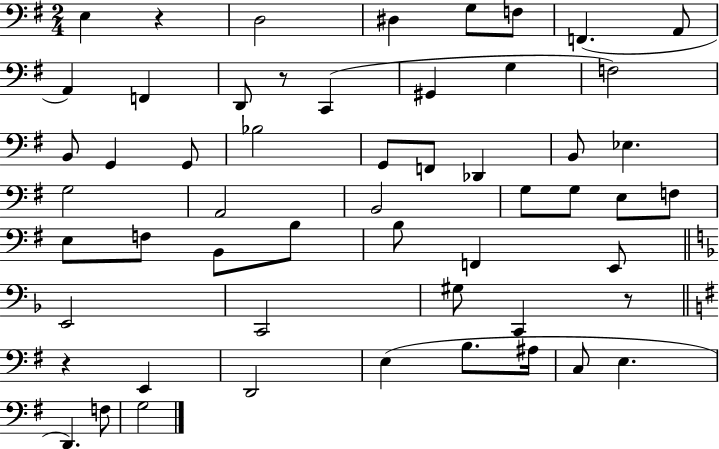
X:1
T:
M:2/4
L:1/8
K:G clef=bass
E,2 z2 | D,4 | ^D,2 G, =F, | (=F,,3 A,, |
A,,2) =F,,2 | D,, z (C,,2 | ^G,,2 =G,2 | =F,4) |
B,, G,,2 G,, | _B,4 | G,, =F,, _D,,2 | B,, _E,3 |
G,4 | A,,4 | B,,4 | G, G, E, =F, |
E, =F, B,, B, | B, =F,,2 E,, ||
K:F clef=bass
E,,4 | C,,4 | ^G, C,,2 z ||
K:G clef=bass
z2 E,,2 | D,,4 | (E,2 B,3/2 ^A,/2 | C, E,3 |
D,,3) =F, | G,4 |]